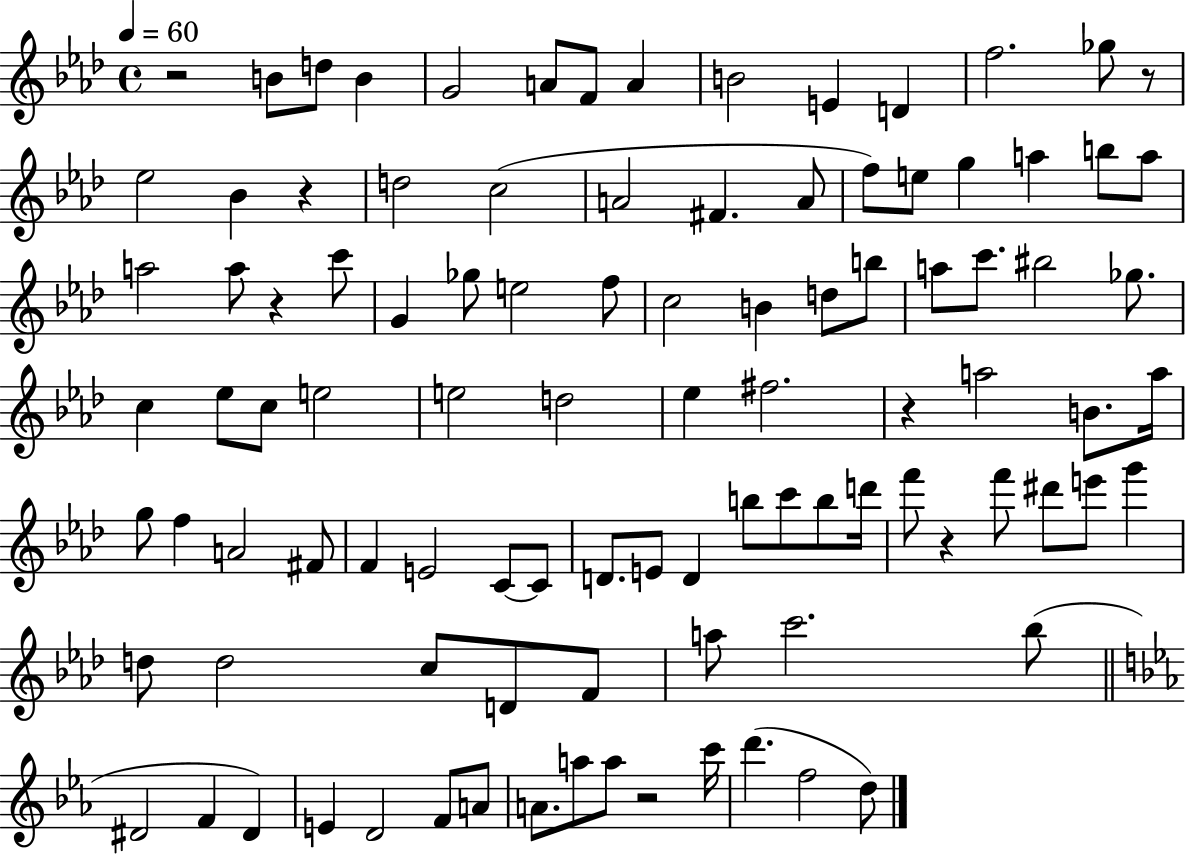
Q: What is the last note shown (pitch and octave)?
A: D5